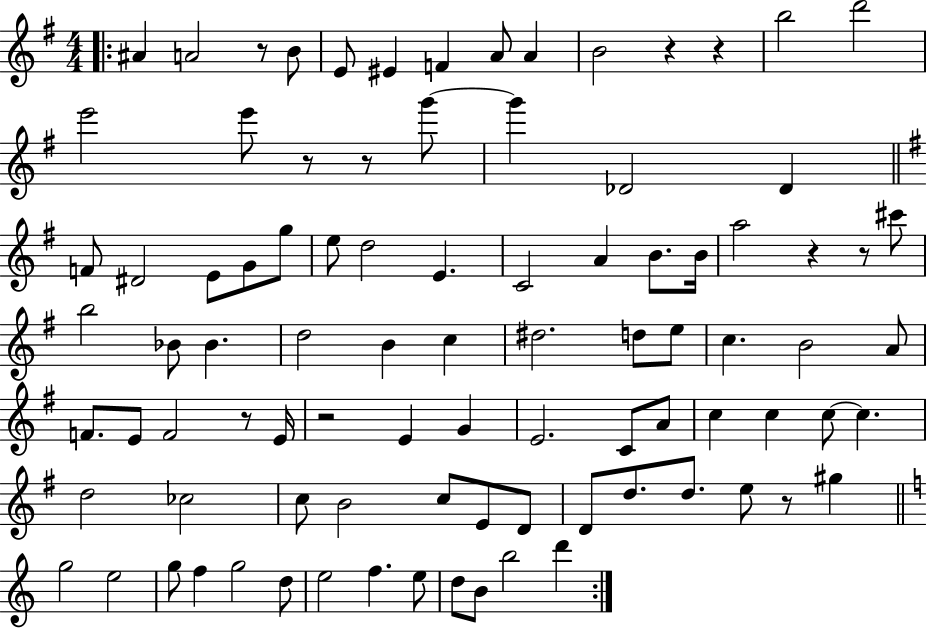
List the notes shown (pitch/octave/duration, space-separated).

A#4/q A4/h R/e B4/e E4/e E#4/q F4/q A4/e A4/q B4/h R/q R/q B5/h D6/h E6/h E6/e R/e R/e G6/e G6/q Db4/h Db4/q F4/e D#4/h E4/e G4/e G5/e E5/e D5/h E4/q. C4/h A4/q B4/e. B4/s A5/h R/q R/e C#6/e B5/h Bb4/e Bb4/q. D5/h B4/q C5/q D#5/h. D5/e E5/e C5/q. B4/h A4/e F4/e. E4/e F4/h R/e E4/s R/h E4/q G4/q E4/h. C4/e A4/e C5/q C5/q C5/e C5/q. D5/h Cb5/h C5/e B4/h C5/e E4/e D4/e D4/e D5/e. D5/e. E5/e R/e G#5/q G5/h E5/h G5/e F5/q G5/h D5/e E5/h F5/q. E5/e D5/e B4/e B5/h D6/q